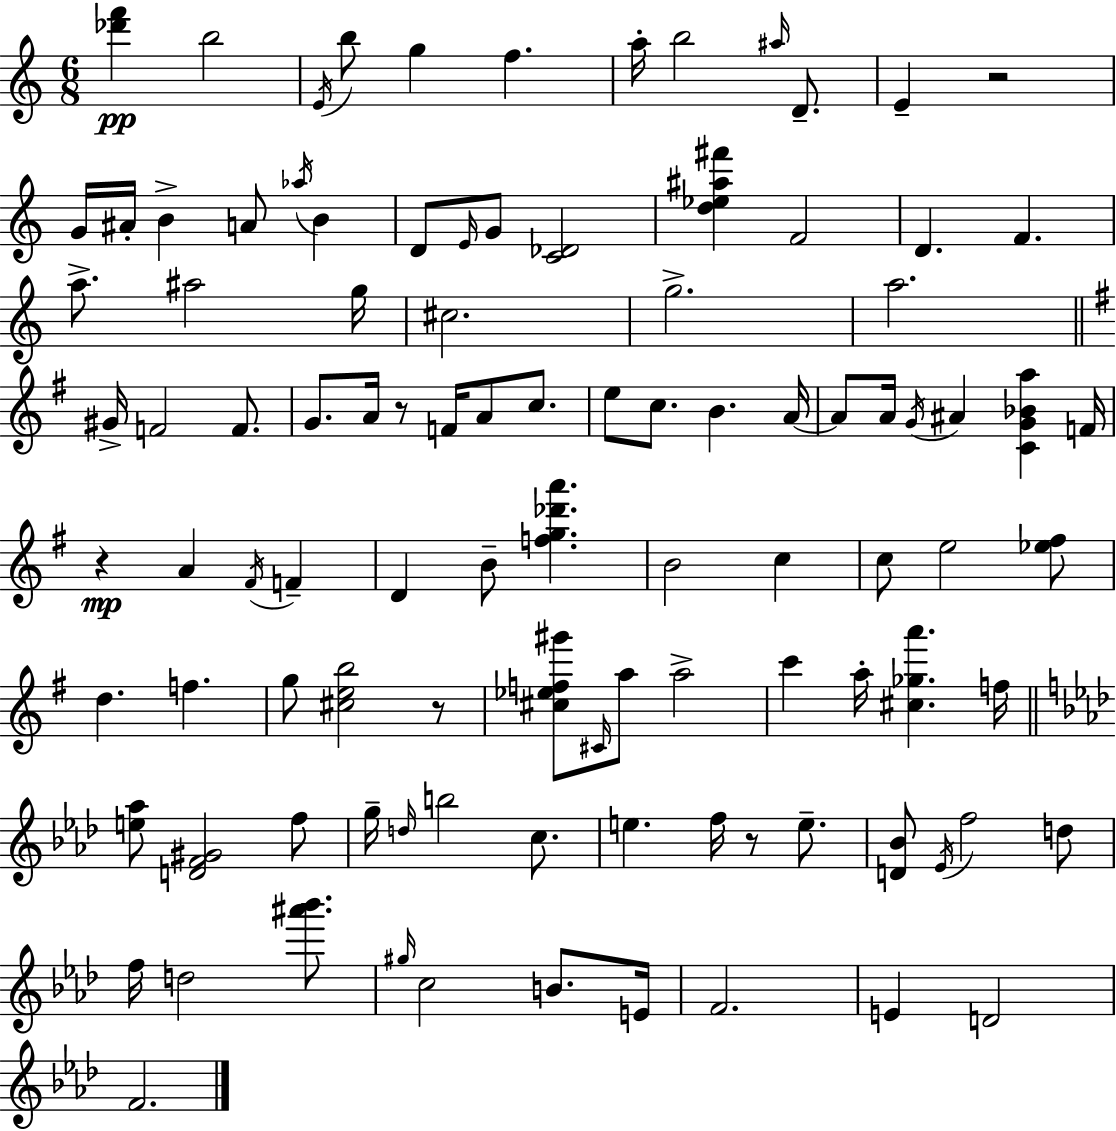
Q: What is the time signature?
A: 6/8